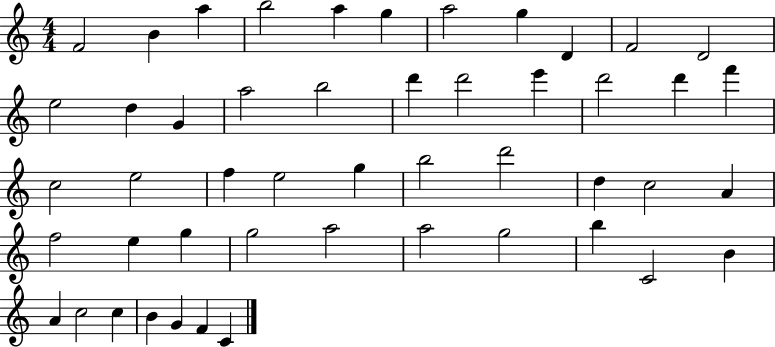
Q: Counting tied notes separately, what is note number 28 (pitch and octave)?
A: B5